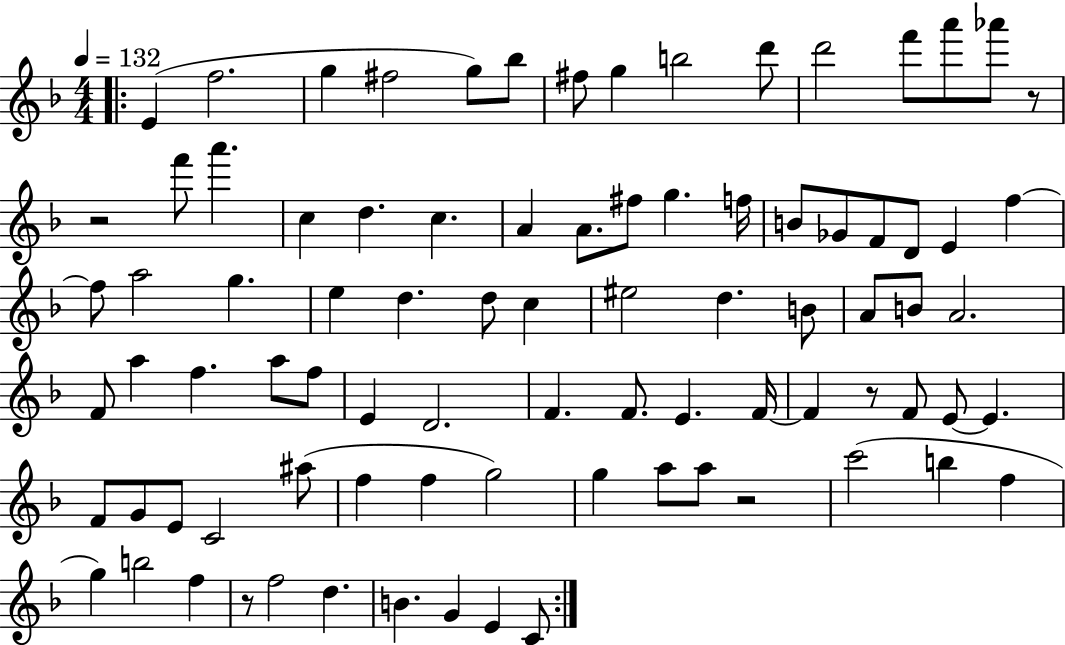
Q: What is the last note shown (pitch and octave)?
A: C4